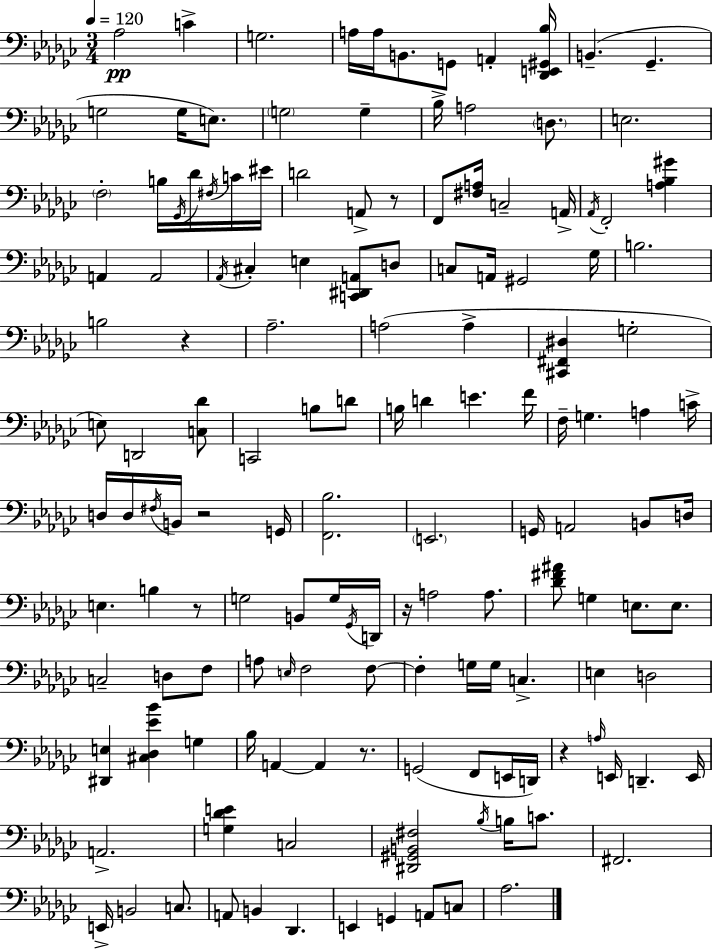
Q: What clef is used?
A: bass